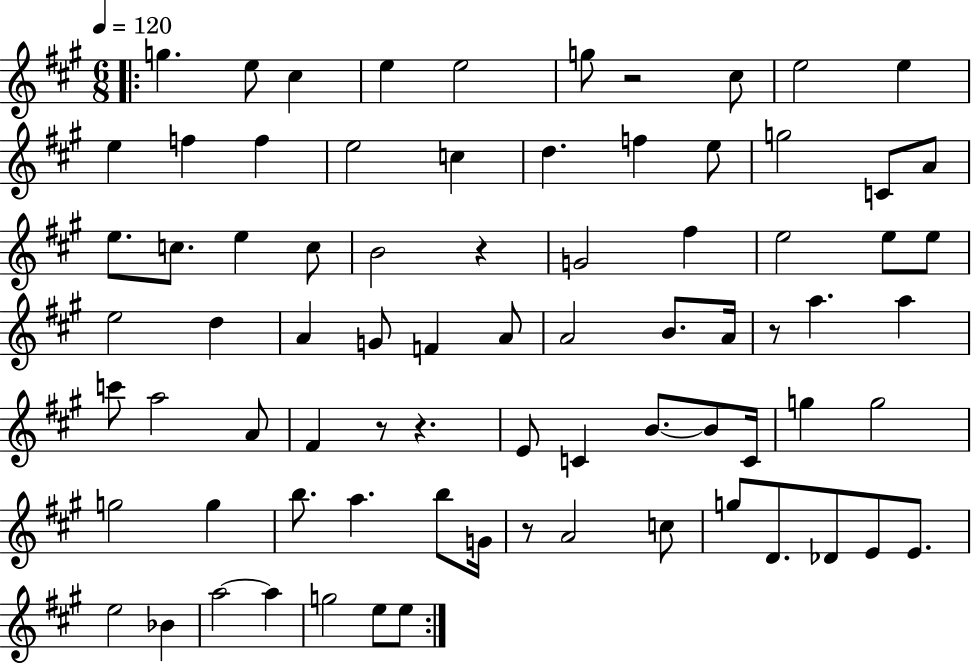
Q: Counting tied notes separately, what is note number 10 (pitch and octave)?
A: E5